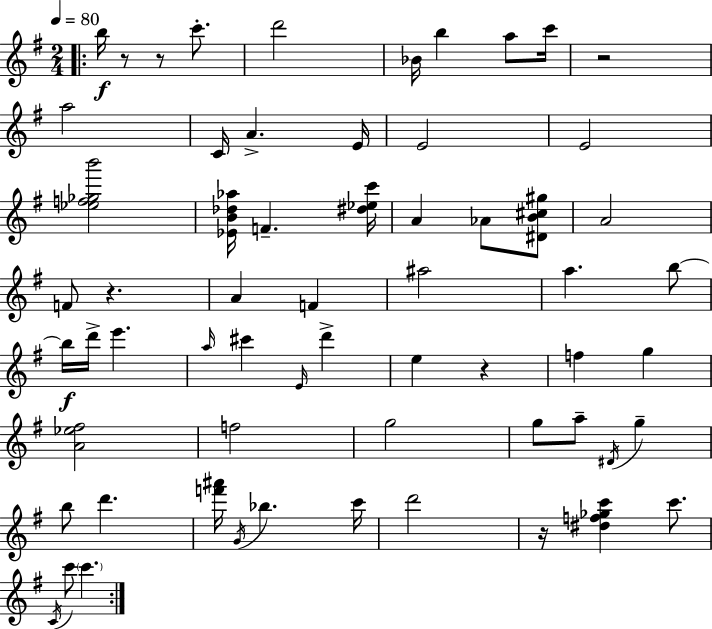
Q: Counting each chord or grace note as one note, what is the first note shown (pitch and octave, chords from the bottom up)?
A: B5